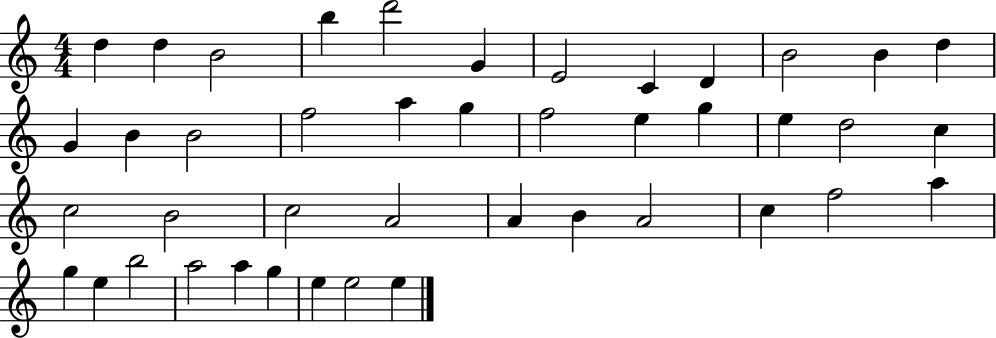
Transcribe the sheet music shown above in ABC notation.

X:1
T:
M:4/4
L:1/8
K:C
d2 d2 B4 | b2 d'4 G2 | E4 C2 D2 | B4 B2 d2 |
G2 B2 B4 | f4 a2 g2 | f4 e2 g2 | e2 d4 c2 |
c4 B4 | c4 A4 | A2 B2 A4 | c2 f4 a2 |
g2 e2 b4 | a4 a2 g2 | e2 e4 e2 |]